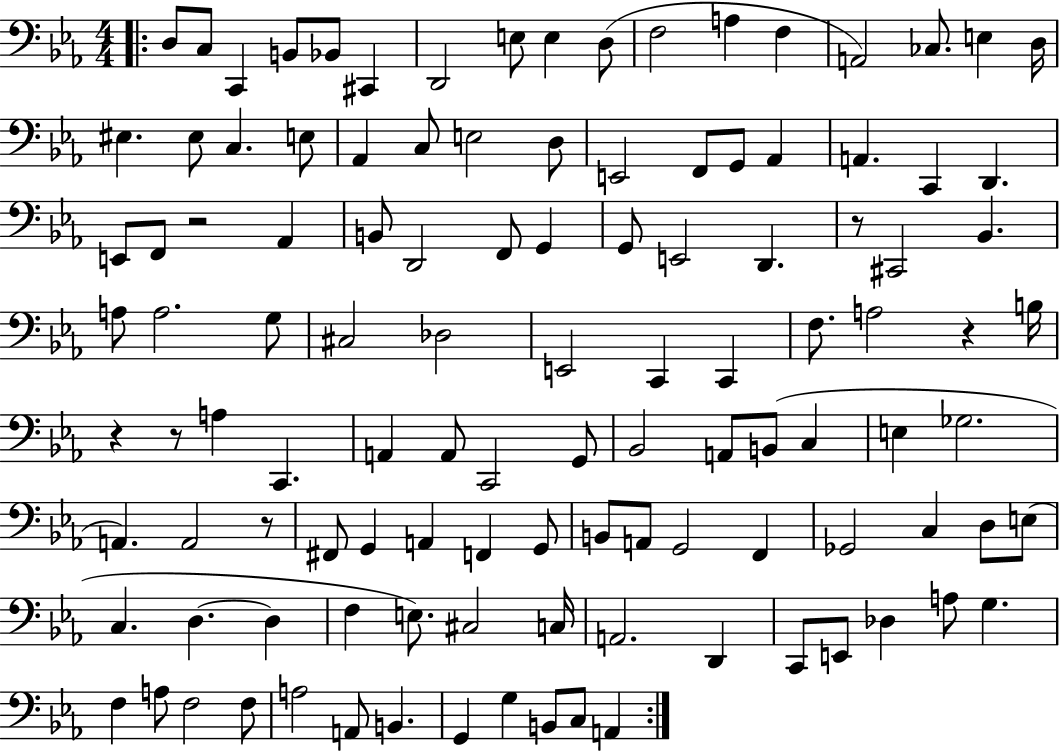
D3/e C3/e C2/q B2/e Bb2/e C#2/q D2/h E3/e E3/q D3/e F3/h A3/q F3/q A2/h Cb3/e. E3/q D3/s E#3/q. E#3/e C3/q. E3/e Ab2/q C3/e E3/h D3/e E2/h F2/e G2/e Ab2/q A2/q. C2/q D2/q. E2/e F2/e R/h Ab2/q B2/e D2/h F2/e G2/q G2/e E2/h D2/q. R/e C#2/h Bb2/q. A3/e A3/h. G3/e C#3/h Db3/h E2/h C2/q C2/q F3/e. A3/h R/q B3/s R/q R/e A3/q C2/q. A2/q A2/e C2/h G2/e Bb2/h A2/e B2/e C3/q E3/q Gb3/h. A2/q. A2/h R/e F#2/e G2/q A2/q F2/q G2/e B2/e A2/e G2/h F2/q Gb2/h C3/q D3/e E3/e C3/q. D3/q. D3/q F3/q E3/e. C#3/h C3/s A2/h. D2/q C2/e E2/e Db3/q A3/e G3/q. F3/q A3/e F3/h F3/e A3/h A2/e B2/q. G2/q G3/q B2/e C3/e A2/q